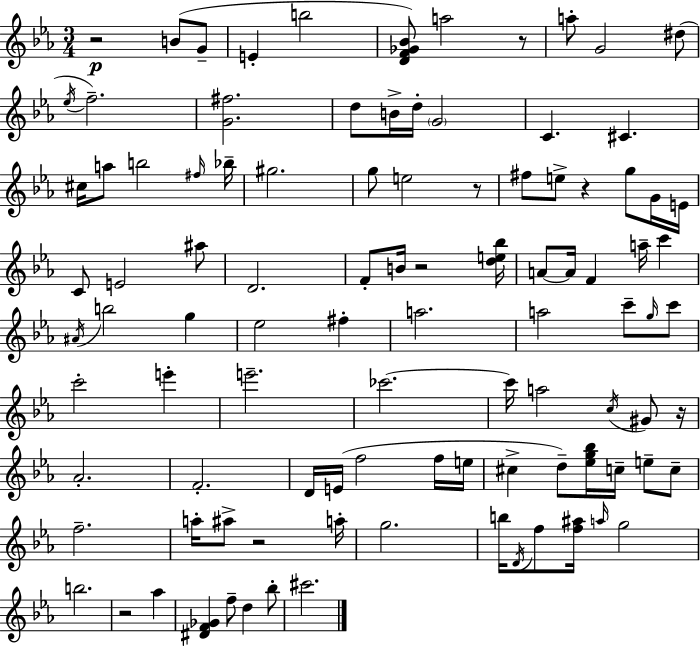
R/h B4/e G4/e E4/q B5/h [D4,F4,Gb4,Bb4]/e A5/h R/e A5/e G4/h D#5/e {Eb5/s} F5/h. [G4,F#5]/h. D5/e B4/s D5/s G4/h C4/q. C#4/q. C#5/s A5/e B5/h {F#5/s} Bb5/s G#5/h. G5/e E5/h R/e F#5/e E5/e R/q G5/e G4/s E4/s C4/e E4/h A#5/e D4/h. F4/e B4/s R/h [D5,E5,Bb5]/s A4/e A4/s F4/q A5/s C6/q {A#4/s} B5/h G5/q Eb5/h F#5/q A5/h. A5/h C6/e {G5/s} C6/e C6/h E6/q E6/h. Cb6/h. Cb6/s A5/h {C5/s} G#4/e R/s Ab4/h. F4/h. D4/s E4/s F5/h F5/s E5/s C#5/q D5/e [Eb5,G5,Bb5]/s C5/s E5/e C5/e F5/h. A5/s A#5/e R/h A5/s G5/h. B5/s {D4/s} F5/e [F5,A#5]/s {A5/s} G5/h B5/h. R/h Ab5/q [D#4,F4,Gb4]/q F5/e D5/q Bb5/e C#6/h.